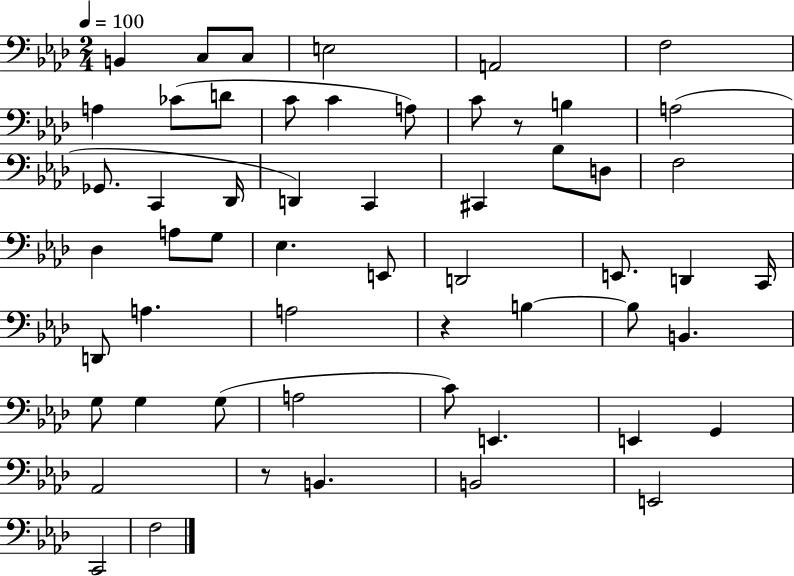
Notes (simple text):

B2/q C3/e C3/e E3/h A2/h F3/h A3/q Cb4/e D4/e C4/e C4/q A3/e C4/e R/e B3/q A3/h Gb2/e. C2/q Db2/s D2/q C2/q C#2/q Bb3/e D3/e F3/h Db3/q A3/e G3/e Eb3/q. E2/e D2/h E2/e. D2/q C2/s D2/e A3/q. A3/h R/q B3/q B3/e B2/q. G3/e G3/q G3/e A3/h C4/e E2/q. E2/q G2/q Ab2/h R/e B2/q. B2/h E2/h C2/h F3/h